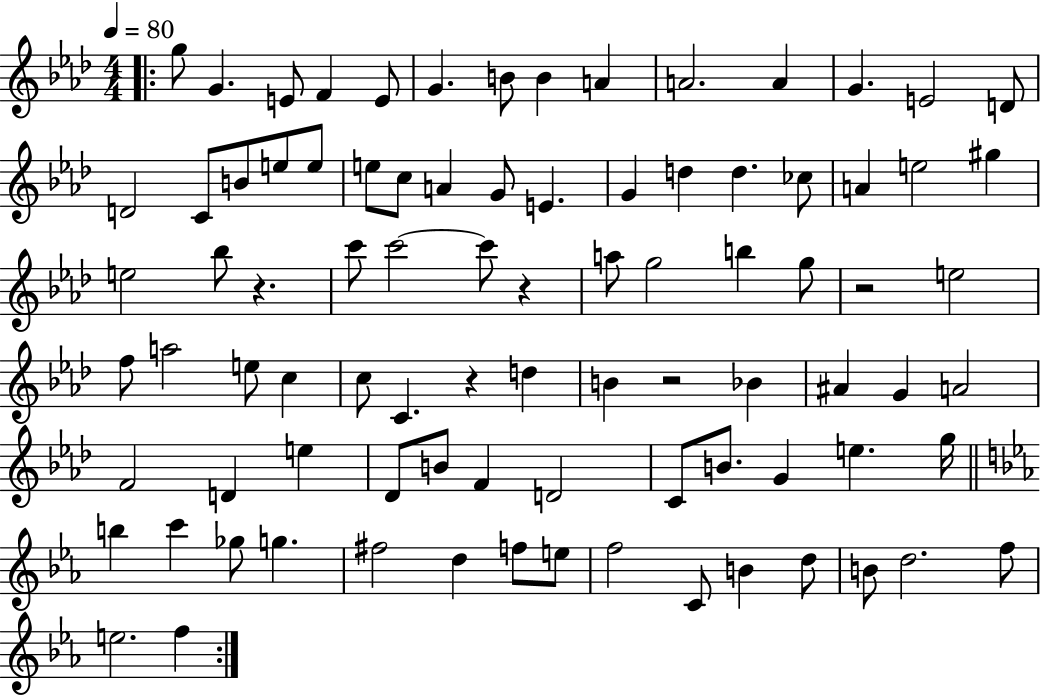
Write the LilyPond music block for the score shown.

{
  \clef treble
  \numericTimeSignature
  \time 4/4
  \key aes \major
  \tempo 4 = 80
  \repeat volta 2 { \bar ".|:" g''8 g'4. e'8 f'4 e'8 | g'4. b'8 b'4 a'4 | a'2. a'4 | g'4. e'2 d'8 | \break d'2 c'8 b'8 e''8 e''8 | e''8 c''8 a'4 g'8 e'4. | g'4 d''4 d''4. ces''8 | a'4 e''2 gis''4 | \break e''2 bes''8 r4. | c'''8 c'''2~ c'''8 r4 | a''8 g''2 b''4 g''8 | r2 e''2 | \break f''8 a''2 e''8 c''4 | c''8 c'4. r4 d''4 | b'4 r2 bes'4 | ais'4 g'4 a'2 | \break f'2 d'4 e''4 | des'8 b'8 f'4 d'2 | c'8 b'8. g'4 e''4. g''16 | \bar "||" \break \key c \minor b''4 c'''4 ges''8 g''4. | fis''2 d''4 f''8 e''8 | f''2 c'8 b'4 d''8 | b'8 d''2. f''8 | \break e''2. f''4 | }
}